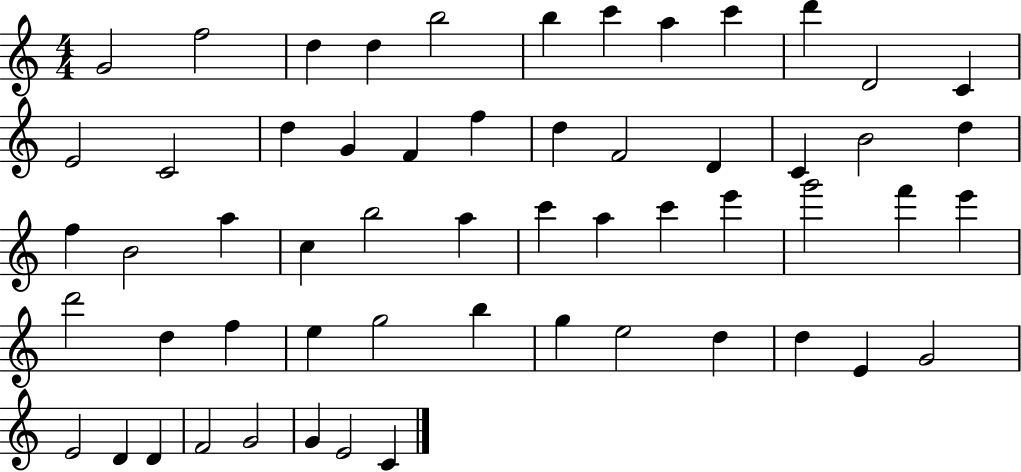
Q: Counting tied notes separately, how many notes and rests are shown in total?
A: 57